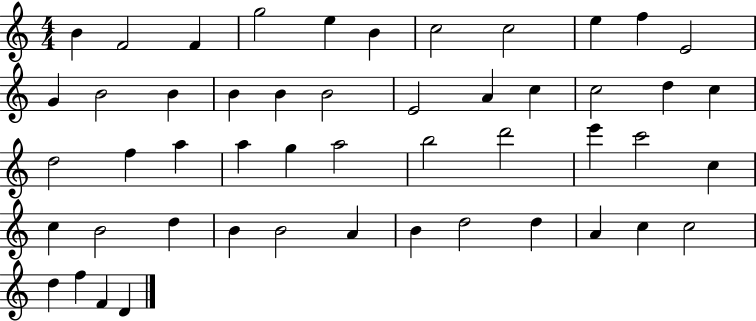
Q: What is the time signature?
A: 4/4